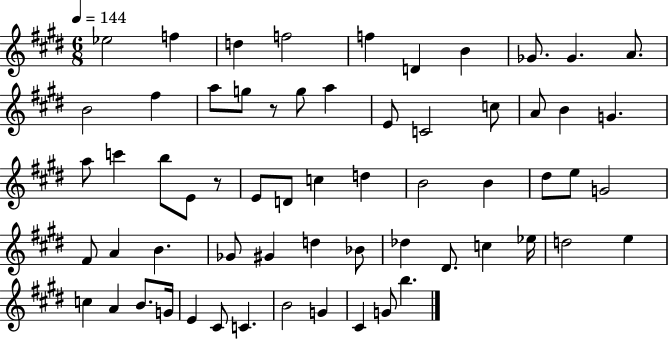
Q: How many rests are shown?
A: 2